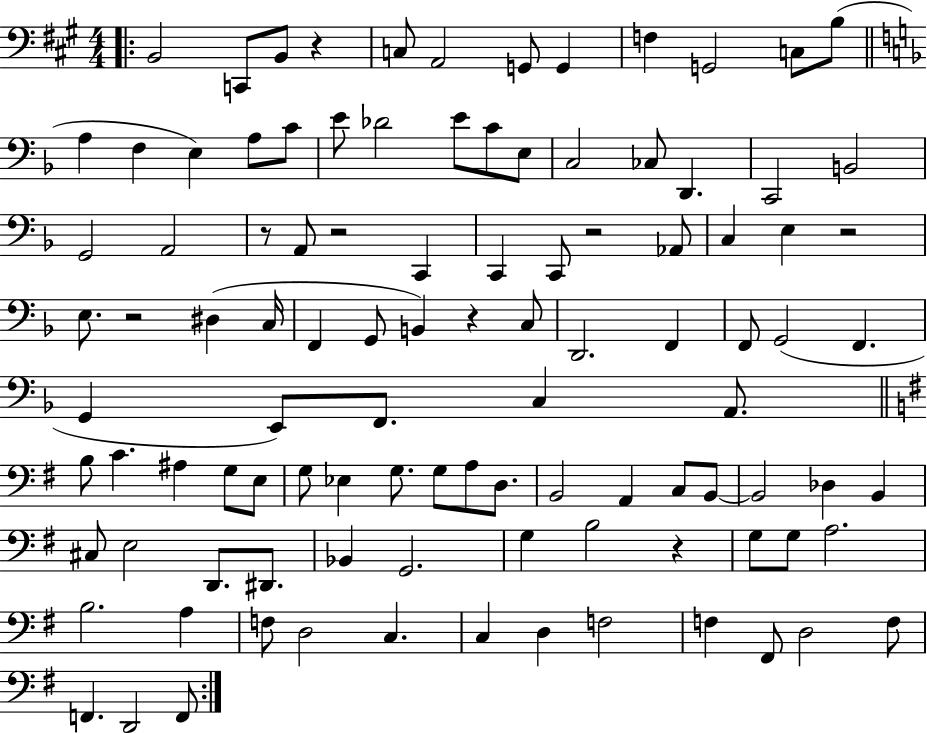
X:1
T:
M:4/4
L:1/8
K:A clef=bass
|: B,,4 =C,, B,, z2 | =C, A,,4 =G,, =G,,2 | =F,2 =G,,4 =C, (B, ||
K:Dm clef=bass
A,2 F,2 E,2) A, C | E _D4 E C E, | C,4 _C, D,,3 | C,,4 =B,,4 |
G,,4 A,,4 | z A,, z4 C,,2 | C,,2 C,, z4 _A,, | C,2 E,2 z4 |
E,3/2 z4 (^D,2 C,/2 | F,,2 G,, =B,,2) z2 C, | D,,6 F,,2 | F,, (G,,4 F,,3 |
G,,2 E,,) F,,3/2 C,2 A,,3/2 ||
K:Em clef=bass
B, C3 ^A,2 G, E, | G, _E,2 G,3/2 G, A, D,3/2 | B,,4 A,,2 C, B,,- | B,,4 _D,2 B,,2 |
^C, E,4 D,,3/2 ^D,,3/2 | _B,,2 G,,6 | G,2 B,4 z2 | G, G, A,6 |
B,6 A,2 | =F, D,4 C,3 | C,2 D,2 =F,4 | =F,2 ^F,, D,4 =F, |
=F,,3 D,,4 =F,, :|